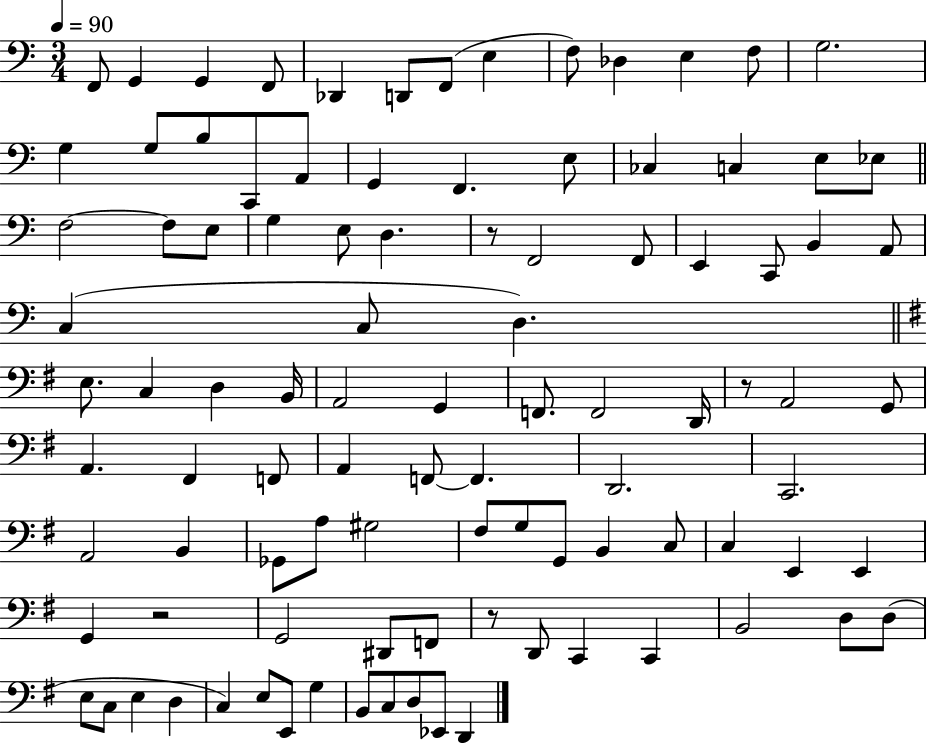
X:1
T:
M:3/4
L:1/8
Q:1/4=90
K:C clef=bass
F,, G,,2 G,,2 F,, | _D,,2 =D,, (F,, E,2 | F,) _D,2 E,2 F, | G,6 |
G,2 G, B, C,, A,, | G,,2 F,,3 E, | _C,2 =C,2 E, _E, ||
K:C clef=bass
F,4- F, E, | G,2 E, D,3 | z F,,4 F,, | E,,2 C,, B,,2 A,, |
(C,2 C, D,3) ||
K:G clef=bass
E,3/2 C,2 D,2 B,,/2 | A,,4 G,,2 | =F,,3/2 =F,,4 D,,/2 | z A,,4 G,, |
A,,3 F,,2 =F,, | A,,2 =F,,- =F,,3 | D,,6 | C,,6 |
A,,4 B,,2 | _G,, A, ^G,4 | F, G, G,, B,,2 C, | C,2 E,,2 E,,2 |
G,,2 z4 | G,,4 ^D,, =F,, | z D,, C,,2 C,,2 | B,,4 D, (D, |
E, C, E,2 D,2 | C,2) E, E,, G,2 | B,, C, D, _E,, D,,2 |]